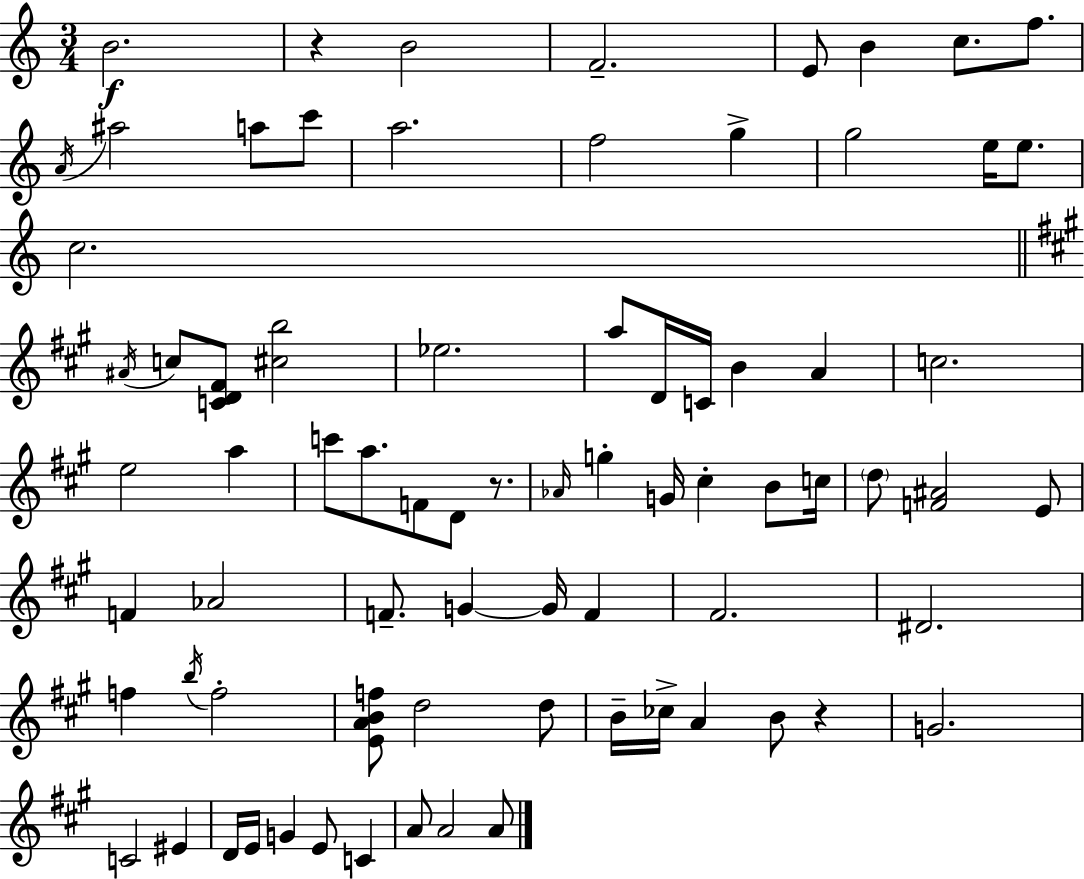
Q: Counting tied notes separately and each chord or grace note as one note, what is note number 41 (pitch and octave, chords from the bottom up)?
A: C5